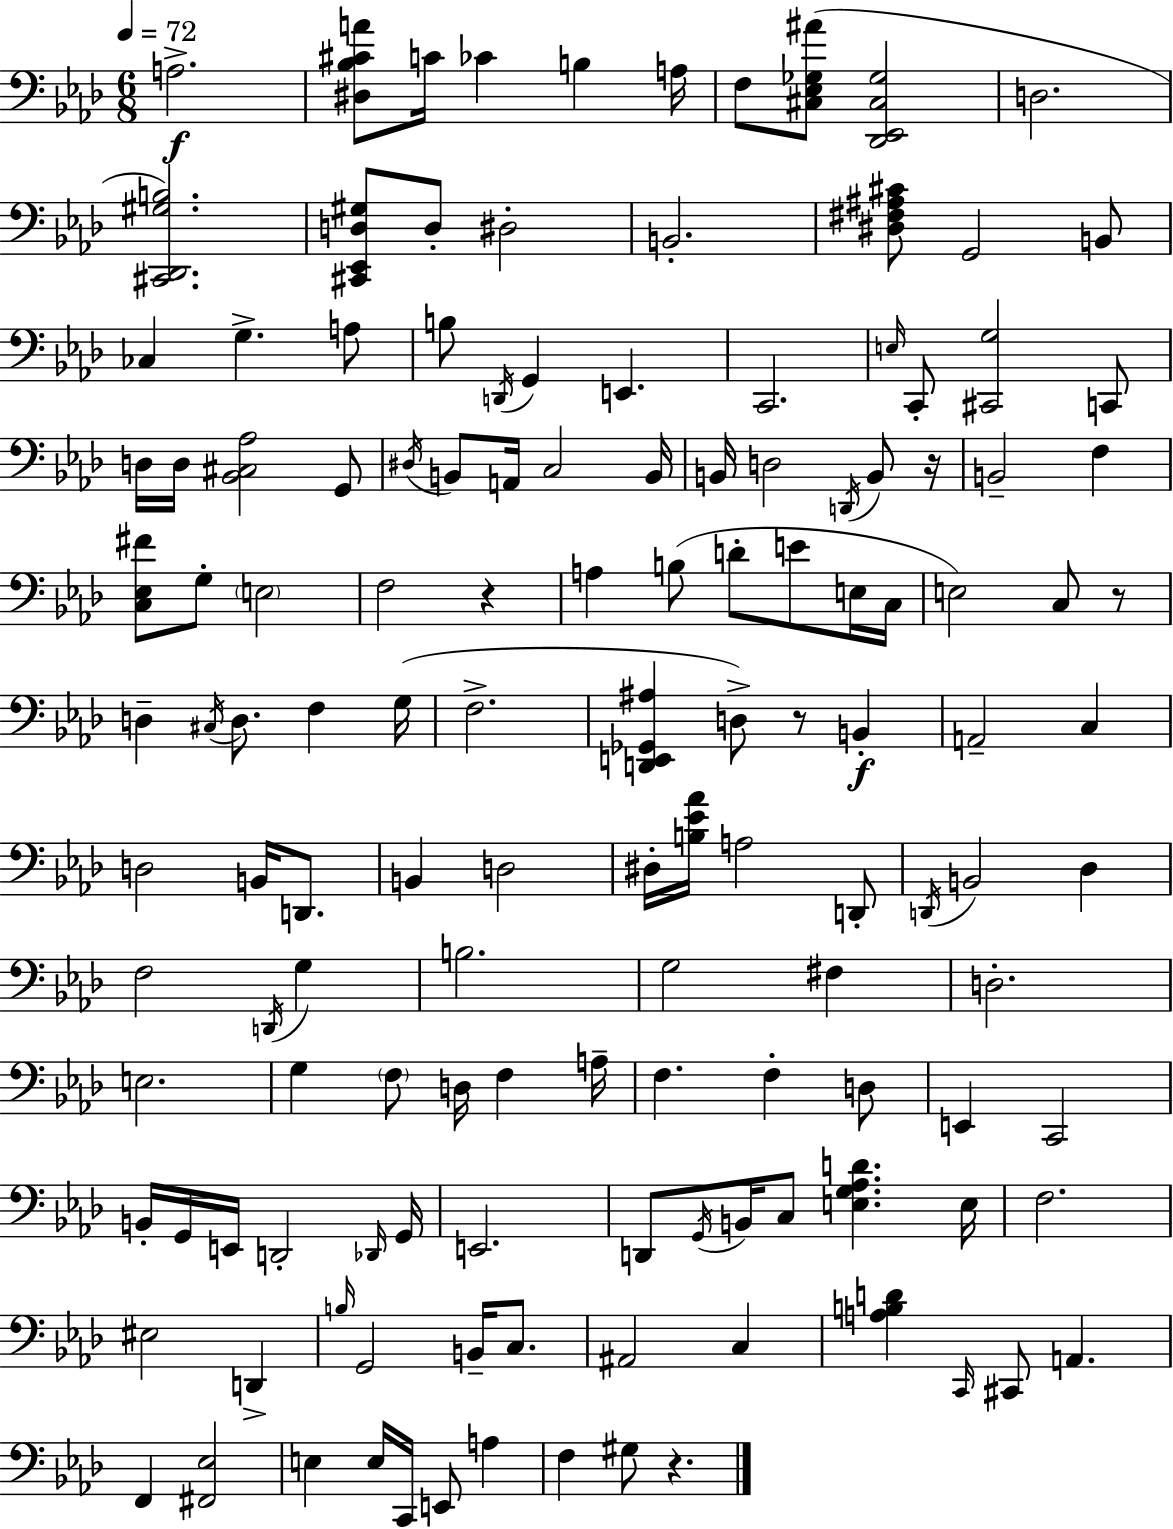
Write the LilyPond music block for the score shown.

{
  \clef bass
  \numericTimeSignature
  \time 6/8
  \key aes \major
  \tempo 4 = 72
  a2.->\f | <dis bes cis' a'>8 c'16 ces'4 b4 a16 | f8 <cis ees ges ais'>8( <des, ees, cis ges>2 | d2. | \break <cis, des, gis b>2.) | <cis, ees, d gis>8 d8-. dis2-. | b,2.-. | <dis fis ais cis'>8 g,2 b,8 | \break ces4 g4.-> a8 | b8 \acciaccatura { d,16 } g,4 e,4. | c,2. | \grace { e16 } c,8-. <cis, g>2 c,8 | \break d16 d16 <bes, cis aes>2 g,8 | \acciaccatura { dis16 } b,8 a,16 c2 b,16 | b,16 d2 \acciaccatura { d,16 } b,8 r16 | b,2-- f4 | \break <c ees fis'>8 g8-. \parenthesize e2 | f2 r4 | a4 b8( d'8-. e'8 e16 c16 | e2) c8 r8 | \break d4-- \acciaccatura { cis16 } d8. f4 g16( | f2.-> | <d, e, ges, ais>4 d8->) r8 b,4-.\f | a,2-- c4 | \break d2 b,16 d,8. | b,4 d2 | dis16-. <b ees' aes'>16 a2 d,8-. | \acciaccatura { d,16 } b,2 des4 | \break f2 \acciaccatura { d,16 } g4 | b2. | g2 fis4 | d2.-. | \break e2. | g4 \parenthesize f8 d16 f4 a16-- | f4. f4-. d8 | e,4 c,2 | \break b,16-. g,16 e,16 d,2-. \grace { des,16 } g,16 | e,2. | d,8 \acciaccatura { g,16 } b,16 c8 <e g aes d'>4. e16 | f2. | \break eis2 d,4-> | \grace { b16 } g,2 b,16-- c8. | ais,2 c4 | <a b d'>4 \grace { c,16 } cis,8 a,4. | \break f,4 <fis, ees>2 | e4 e16 c,16 e,8 a4 | f4 gis8 r4. | \bar "|."
}